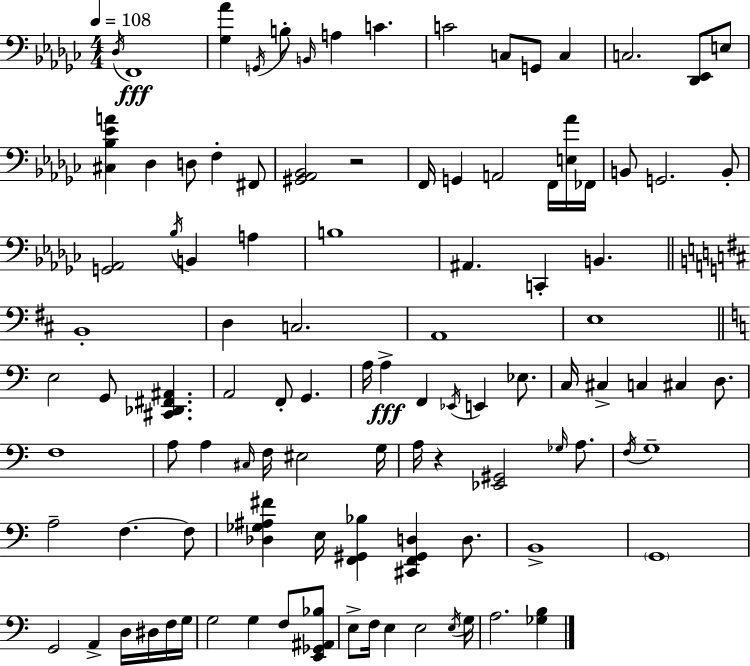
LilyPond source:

{
  \clef bass
  \numericTimeSignature
  \time 4/4
  \key ees \minor
  \tempo 4 = 108
  \acciaccatura { des16 }\fff f,1 | <ges aes'>4 \acciaccatura { g,16 } b8-. \grace { b,16 } a4 c'4. | c'2 c8 g,8 c4 | c2. <des, ees,>8 e8 | \break <cis bes ees' a'>4 des4 d8 f4-. fis,8 | <gis, aes, bes,>2 r2 | f,16 g,4 a,2 f,16 <e aes'>16 fes,16 | b,8 g,2. b,8-. | \break <g, aes,>2 \acciaccatura { bes16 } b,4 a4 | b1 | ais,4. c,4-. b,4. | \bar "||" \break \key b \minor b,1-. | d4 c2. | a,1 | e1 | \break \bar "||" \break \key a \minor e2 g,8 <cis, des, fis, ais,>4. | a,2 f,8-. g,4. | a16 a4->\fff f,4 \acciaccatura { ees,16 } e,4 ees8. | c16 cis4-> c4 cis4 d8. | \break f1 | a8 a4 \grace { cis16 } f16 eis2 g16 | a16 r4 <ees, gis,>2 \grace { ges16 } a8. | \acciaccatura { f16 } g1-- | \break a2-- f4.~ f8 | <des ges ais fis'>4 e16 <f, gis, bes>4 <cis, f, gis, d>4 d8. | b,1-> | \parenthesize g,1 | \break g,2 a,4-> d16 dis16 f16 g16 | g2 g4 f8 <e, ges, ais, bes>8 | e8-> f16 e4 e2 \acciaccatura { e16 } g16 | a2. <ges b>4 | \break \bar "|."
}